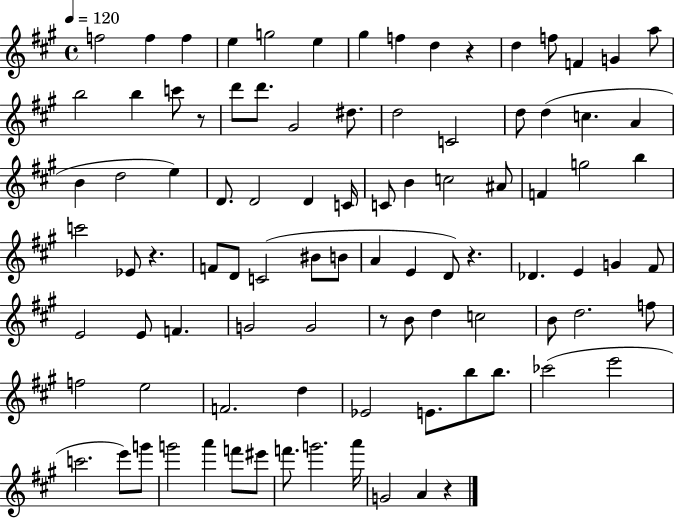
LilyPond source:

{
  \clef treble
  \time 4/4
  \defaultTimeSignature
  \key a \major
  \tempo 4 = 120
  f''2 f''4 f''4 | e''4 g''2 e''4 | gis''4 f''4 d''4 r4 | d''4 f''8 f'4 g'4 a''8 | \break b''2 b''4 c'''8 r8 | d'''8 d'''8. gis'2 dis''8. | d''2 c'2 | d''8 d''4( c''4. a'4 | \break b'4 d''2 e''4) | d'8. d'2 d'4 c'16 | c'8 b'4 c''2 ais'8 | f'4 g''2 b''4 | \break c'''2 ees'8 r4. | f'8 d'8 c'2( bis'8 b'8 | a'4 e'4 d'8) r4. | des'4. e'4 g'4 fis'8 | \break e'2 e'8 f'4. | g'2 g'2 | r8 b'8 d''4 c''2 | b'8 d''2. f''8 | \break f''2 e''2 | f'2. d''4 | ees'2 e'8. b''8 b''8. | ces'''2( e'''2 | \break c'''2. e'''8) g'''8 | g'''2 a'''4 f'''8 eis'''8 | f'''8. g'''2. a'''16 | g'2 a'4 r4 | \break \bar "|."
}